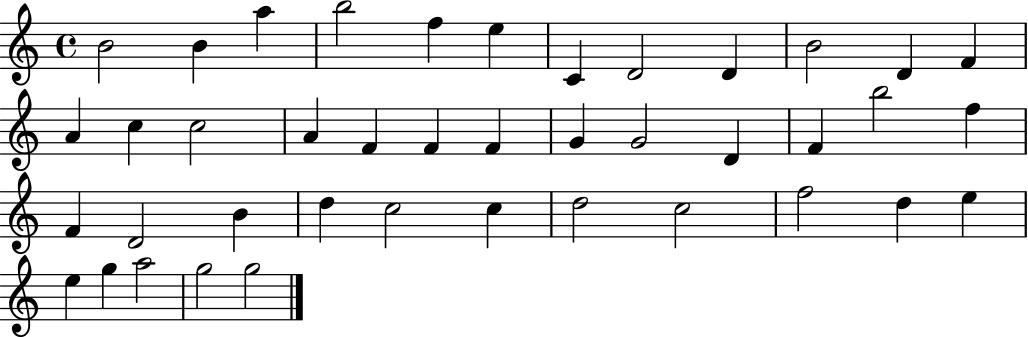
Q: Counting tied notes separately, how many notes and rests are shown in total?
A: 41